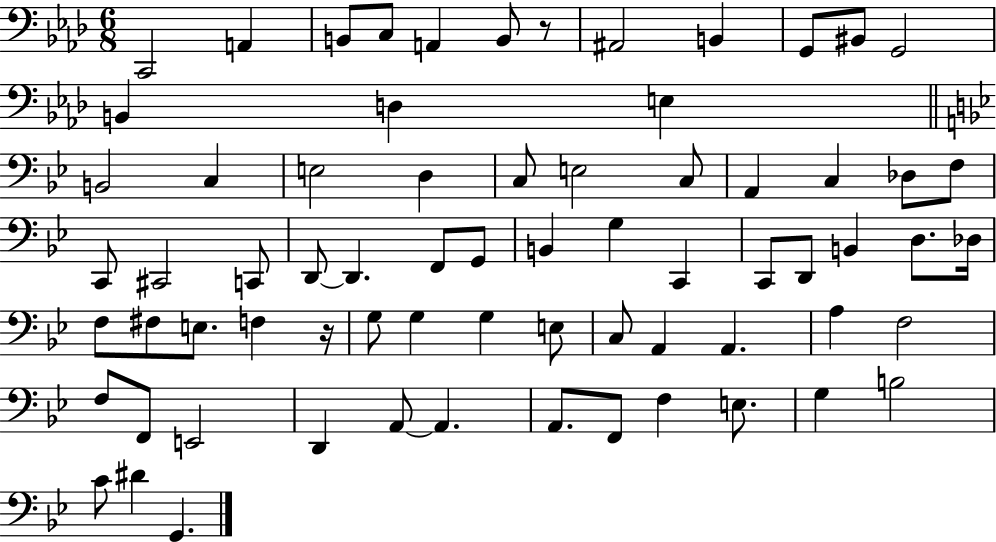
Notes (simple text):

C2/h A2/q B2/e C3/e A2/q B2/e R/e A#2/h B2/q G2/e B#2/e G2/h B2/q D3/q E3/q B2/h C3/q E3/h D3/q C3/e E3/h C3/e A2/q C3/q Db3/e F3/e C2/e C#2/h C2/e D2/e D2/q. F2/e G2/e B2/q G3/q C2/q C2/e D2/e B2/q D3/e. Db3/s F3/e F#3/e E3/e. F3/q R/s G3/e G3/q G3/q E3/e C3/e A2/q A2/q. A3/q F3/h F3/e F2/e E2/h D2/q A2/e A2/q. A2/e. F2/e F3/q E3/e. G3/q B3/h C4/e D#4/q G2/q.